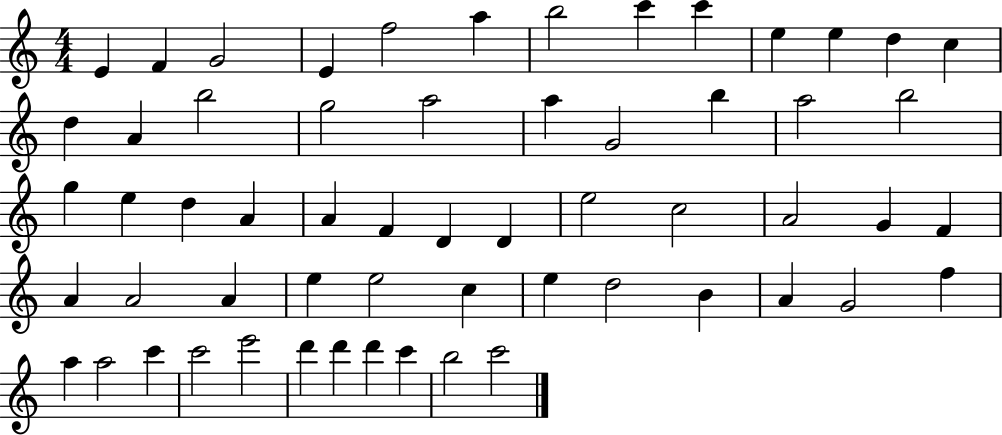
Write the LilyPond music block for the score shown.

{
  \clef treble
  \numericTimeSignature
  \time 4/4
  \key c \major
  e'4 f'4 g'2 | e'4 f''2 a''4 | b''2 c'''4 c'''4 | e''4 e''4 d''4 c''4 | \break d''4 a'4 b''2 | g''2 a''2 | a''4 g'2 b''4 | a''2 b''2 | \break g''4 e''4 d''4 a'4 | a'4 f'4 d'4 d'4 | e''2 c''2 | a'2 g'4 f'4 | \break a'4 a'2 a'4 | e''4 e''2 c''4 | e''4 d''2 b'4 | a'4 g'2 f''4 | \break a''4 a''2 c'''4 | c'''2 e'''2 | d'''4 d'''4 d'''4 c'''4 | b''2 c'''2 | \break \bar "|."
}